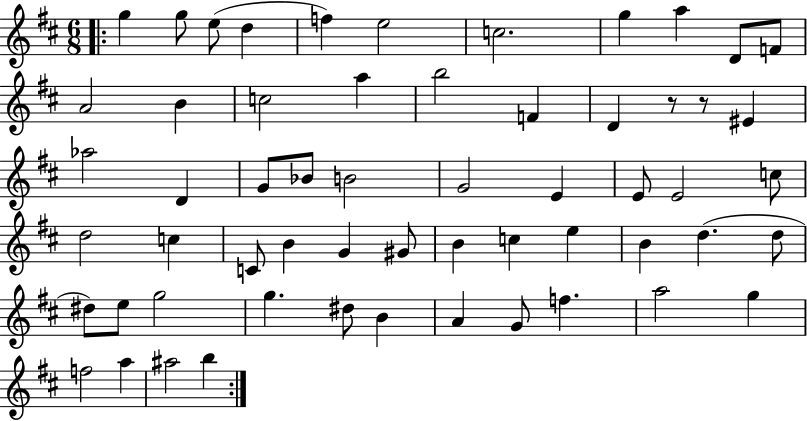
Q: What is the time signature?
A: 6/8